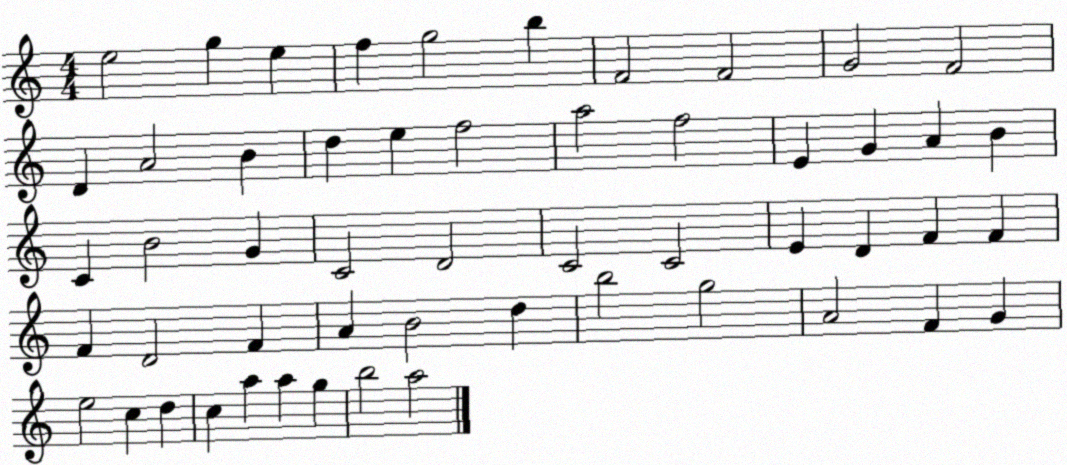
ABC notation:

X:1
T:
M:4/4
L:1/8
K:C
e4 g2 e2 | f2 g4 b2 | F4 F4 | G4 F4 |
D2 A4 B2 | d2 e2 f4 | a4 f4 | E2 G2 A2 B2 |
C2 B4 G2 | C4 D4 | C4 C4 | E2 D2 F2 F2 |
F2 D4 F2 | A2 B4 d2 | b4 g4 | A4 F2 G2 |
e4 c2 d2 | c2 a2 a2 g2 | b4 a4 |]